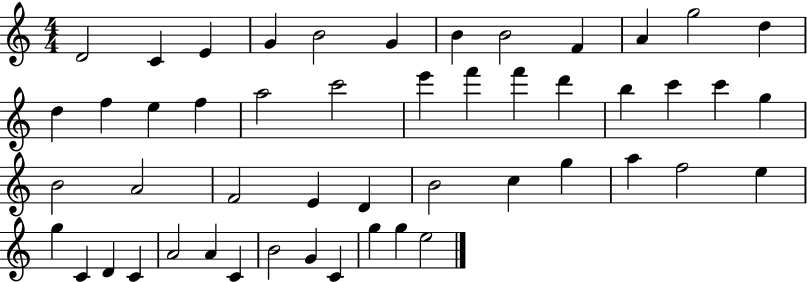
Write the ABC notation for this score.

X:1
T:
M:4/4
L:1/8
K:C
D4 C2 E2 | G2 B4 G2 | B2 B4 F2 | A2 g4 d2 |
d2 f2 e2 f2 | a4 c'4 | e'2 f'2 f'2 d'2 | b2 c'2 c'2 g2 |
B4 A4 | F4 E2 D2 | B4 c2 g2 | a2 f4 e2 |
g2 C2 D2 C2 | A4 A2 C2 | B4 G2 C2 | g2 g2 e4 |]